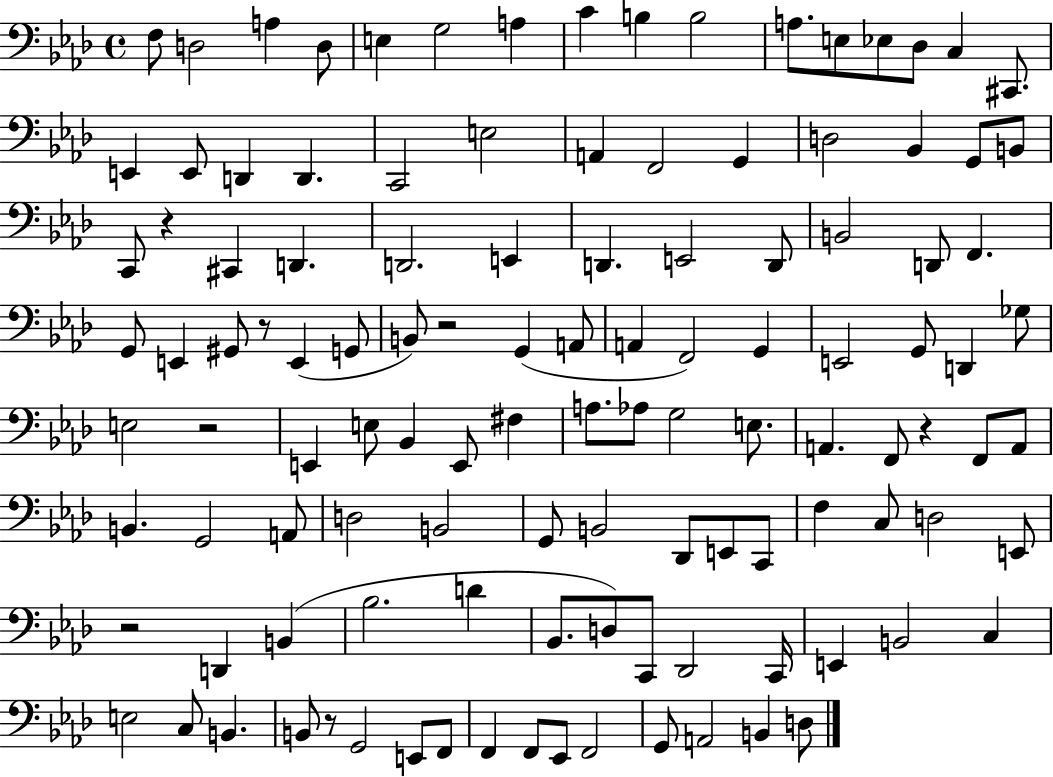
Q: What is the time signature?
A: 4/4